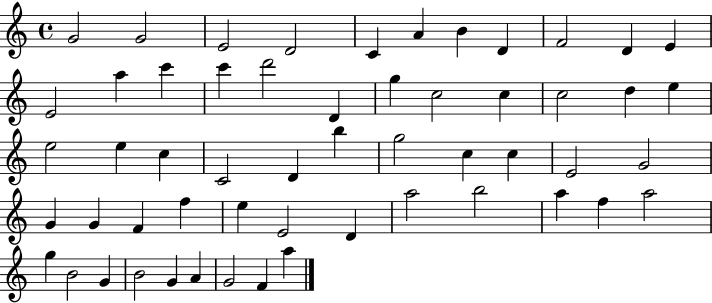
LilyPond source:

{
  \clef treble
  \time 4/4
  \defaultTimeSignature
  \key c \major
  g'2 g'2 | e'2 d'2 | c'4 a'4 b'4 d'4 | f'2 d'4 e'4 | \break e'2 a''4 c'''4 | c'''4 d'''2 d'4 | g''4 c''2 c''4 | c''2 d''4 e''4 | \break e''2 e''4 c''4 | c'2 d'4 b''4 | g''2 c''4 c''4 | e'2 g'2 | \break g'4 g'4 f'4 f''4 | e''4 e'2 d'4 | a''2 b''2 | a''4 f''4 a''2 | \break g''4 b'2 g'4 | b'2 g'4 a'4 | g'2 f'4 a''4 | \bar "|."
}